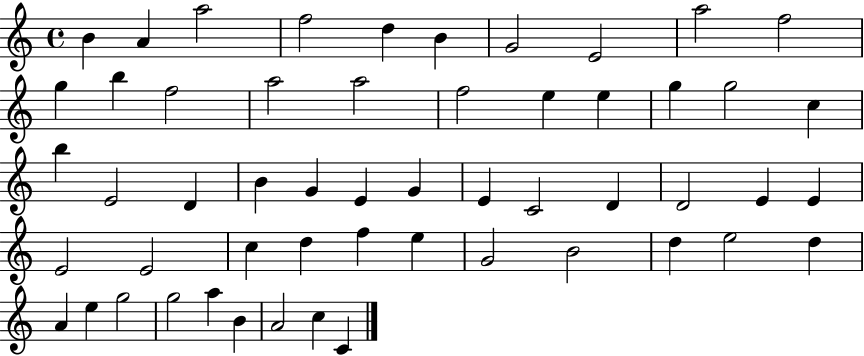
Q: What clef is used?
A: treble